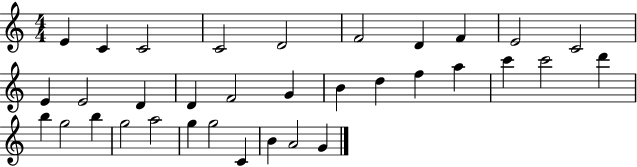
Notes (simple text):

E4/q C4/q C4/h C4/h D4/h F4/h D4/q F4/q E4/h C4/h E4/q E4/h D4/q D4/q F4/h G4/q B4/q D5/q F5/q A5/q C6/q C6/h D6/q B5/q G5/h B5/q G5/h A5/h G5/q G5/h C4/q B4/q A4/h G4/q